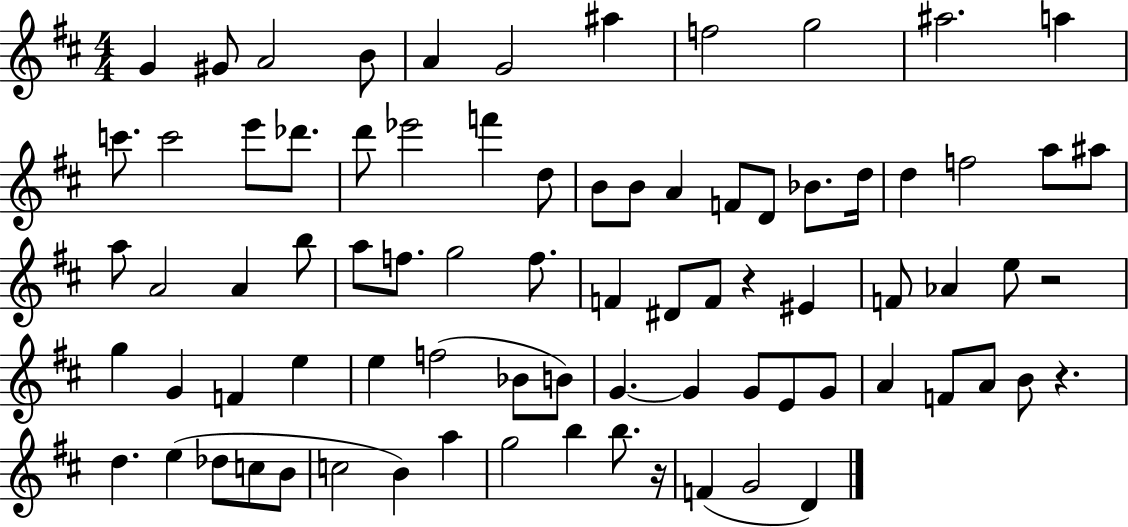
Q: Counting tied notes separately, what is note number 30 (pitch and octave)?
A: A#5